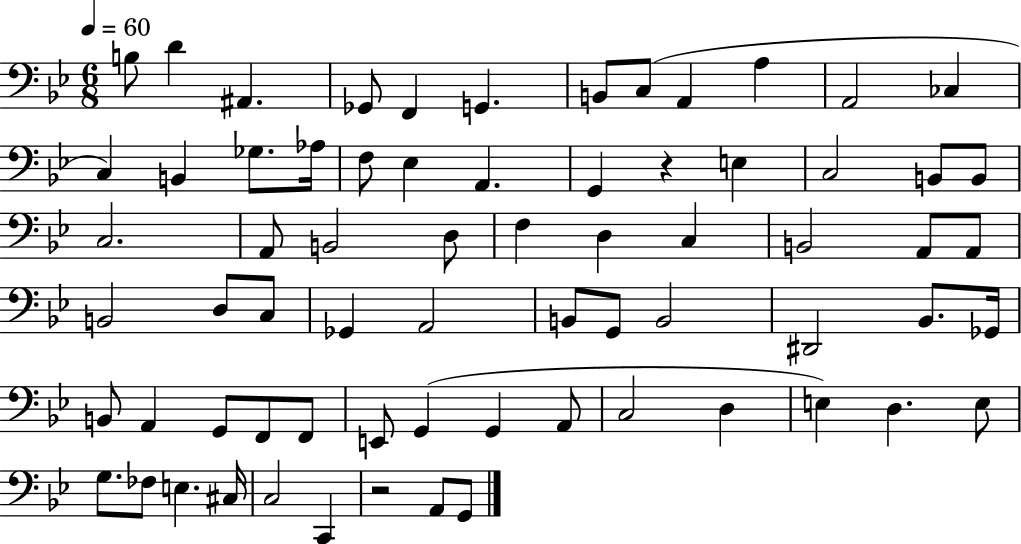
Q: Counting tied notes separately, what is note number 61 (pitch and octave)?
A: Fb3